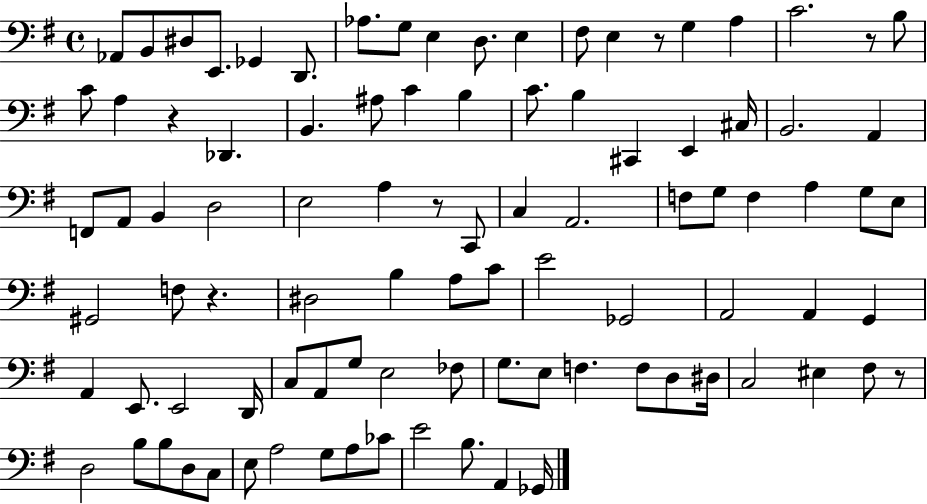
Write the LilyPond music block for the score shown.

{
  \clef bass
  \time 4/4
  \defaultTimeSignature
  \key g \major
  aes,8 b,8 dis8 e,8. ges,4 d,8. | aes8. g8 e4 d8. e4 | fis8 e4 r8 g4 a4 | c'2. r8 b8 | \break c'8 a4 r4 des,4. | b,4. ais8 c'4 b4 | c'8. b4 cis,4 e,4 cis16 | b,2. a,4 | \break f,8 a,8 b,4 d2 | e2 a4 r8 c,8 | c4 a,2. | f8 g8 f4 a4 g8 e8 | \break gis,2 f8 r4. | dis2 b4 a8 c'8 | e'2 ges,2 | a,2 a,4 g,4 | \break a,4 e,8. e,2 d,16 | c8 a,8 g8 e2 fes8 | g8. e8 f4. f8 d8 dis16 | c2 eis4 fis8 r8 | \break d2 b8 b8 d8 c8 | e8 a2 g8 a8 ces'8 | e'2 b8. a,4 ges,16 | \bar "|."
}